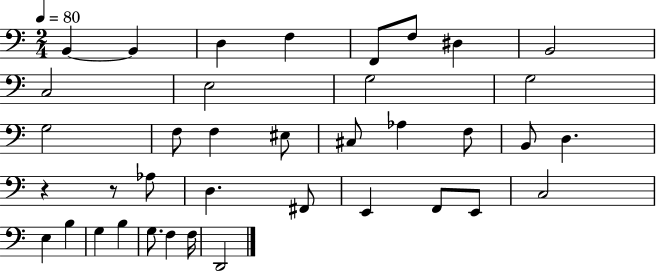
{
  \clef bass
  \numericTimeSignature
  \time 2/4
  \key c \major
  \tempo 4 = 80
  b,4~ b,4 | d4 f4 | f,8 f8 dis4 | b,2 | \break c2 | e2 | g2 | g2 | \break g2 | f8 f4 eis8 | cis8 aes4 f8 | b,8 d4. | \break r4 r8 aes8 | d4. fis,8 | e,4 f,8 e,8 | c2 | \break e4 b4 | g4 b4 | g8. f4 f16 | d,2 | \break \bar "|."
}